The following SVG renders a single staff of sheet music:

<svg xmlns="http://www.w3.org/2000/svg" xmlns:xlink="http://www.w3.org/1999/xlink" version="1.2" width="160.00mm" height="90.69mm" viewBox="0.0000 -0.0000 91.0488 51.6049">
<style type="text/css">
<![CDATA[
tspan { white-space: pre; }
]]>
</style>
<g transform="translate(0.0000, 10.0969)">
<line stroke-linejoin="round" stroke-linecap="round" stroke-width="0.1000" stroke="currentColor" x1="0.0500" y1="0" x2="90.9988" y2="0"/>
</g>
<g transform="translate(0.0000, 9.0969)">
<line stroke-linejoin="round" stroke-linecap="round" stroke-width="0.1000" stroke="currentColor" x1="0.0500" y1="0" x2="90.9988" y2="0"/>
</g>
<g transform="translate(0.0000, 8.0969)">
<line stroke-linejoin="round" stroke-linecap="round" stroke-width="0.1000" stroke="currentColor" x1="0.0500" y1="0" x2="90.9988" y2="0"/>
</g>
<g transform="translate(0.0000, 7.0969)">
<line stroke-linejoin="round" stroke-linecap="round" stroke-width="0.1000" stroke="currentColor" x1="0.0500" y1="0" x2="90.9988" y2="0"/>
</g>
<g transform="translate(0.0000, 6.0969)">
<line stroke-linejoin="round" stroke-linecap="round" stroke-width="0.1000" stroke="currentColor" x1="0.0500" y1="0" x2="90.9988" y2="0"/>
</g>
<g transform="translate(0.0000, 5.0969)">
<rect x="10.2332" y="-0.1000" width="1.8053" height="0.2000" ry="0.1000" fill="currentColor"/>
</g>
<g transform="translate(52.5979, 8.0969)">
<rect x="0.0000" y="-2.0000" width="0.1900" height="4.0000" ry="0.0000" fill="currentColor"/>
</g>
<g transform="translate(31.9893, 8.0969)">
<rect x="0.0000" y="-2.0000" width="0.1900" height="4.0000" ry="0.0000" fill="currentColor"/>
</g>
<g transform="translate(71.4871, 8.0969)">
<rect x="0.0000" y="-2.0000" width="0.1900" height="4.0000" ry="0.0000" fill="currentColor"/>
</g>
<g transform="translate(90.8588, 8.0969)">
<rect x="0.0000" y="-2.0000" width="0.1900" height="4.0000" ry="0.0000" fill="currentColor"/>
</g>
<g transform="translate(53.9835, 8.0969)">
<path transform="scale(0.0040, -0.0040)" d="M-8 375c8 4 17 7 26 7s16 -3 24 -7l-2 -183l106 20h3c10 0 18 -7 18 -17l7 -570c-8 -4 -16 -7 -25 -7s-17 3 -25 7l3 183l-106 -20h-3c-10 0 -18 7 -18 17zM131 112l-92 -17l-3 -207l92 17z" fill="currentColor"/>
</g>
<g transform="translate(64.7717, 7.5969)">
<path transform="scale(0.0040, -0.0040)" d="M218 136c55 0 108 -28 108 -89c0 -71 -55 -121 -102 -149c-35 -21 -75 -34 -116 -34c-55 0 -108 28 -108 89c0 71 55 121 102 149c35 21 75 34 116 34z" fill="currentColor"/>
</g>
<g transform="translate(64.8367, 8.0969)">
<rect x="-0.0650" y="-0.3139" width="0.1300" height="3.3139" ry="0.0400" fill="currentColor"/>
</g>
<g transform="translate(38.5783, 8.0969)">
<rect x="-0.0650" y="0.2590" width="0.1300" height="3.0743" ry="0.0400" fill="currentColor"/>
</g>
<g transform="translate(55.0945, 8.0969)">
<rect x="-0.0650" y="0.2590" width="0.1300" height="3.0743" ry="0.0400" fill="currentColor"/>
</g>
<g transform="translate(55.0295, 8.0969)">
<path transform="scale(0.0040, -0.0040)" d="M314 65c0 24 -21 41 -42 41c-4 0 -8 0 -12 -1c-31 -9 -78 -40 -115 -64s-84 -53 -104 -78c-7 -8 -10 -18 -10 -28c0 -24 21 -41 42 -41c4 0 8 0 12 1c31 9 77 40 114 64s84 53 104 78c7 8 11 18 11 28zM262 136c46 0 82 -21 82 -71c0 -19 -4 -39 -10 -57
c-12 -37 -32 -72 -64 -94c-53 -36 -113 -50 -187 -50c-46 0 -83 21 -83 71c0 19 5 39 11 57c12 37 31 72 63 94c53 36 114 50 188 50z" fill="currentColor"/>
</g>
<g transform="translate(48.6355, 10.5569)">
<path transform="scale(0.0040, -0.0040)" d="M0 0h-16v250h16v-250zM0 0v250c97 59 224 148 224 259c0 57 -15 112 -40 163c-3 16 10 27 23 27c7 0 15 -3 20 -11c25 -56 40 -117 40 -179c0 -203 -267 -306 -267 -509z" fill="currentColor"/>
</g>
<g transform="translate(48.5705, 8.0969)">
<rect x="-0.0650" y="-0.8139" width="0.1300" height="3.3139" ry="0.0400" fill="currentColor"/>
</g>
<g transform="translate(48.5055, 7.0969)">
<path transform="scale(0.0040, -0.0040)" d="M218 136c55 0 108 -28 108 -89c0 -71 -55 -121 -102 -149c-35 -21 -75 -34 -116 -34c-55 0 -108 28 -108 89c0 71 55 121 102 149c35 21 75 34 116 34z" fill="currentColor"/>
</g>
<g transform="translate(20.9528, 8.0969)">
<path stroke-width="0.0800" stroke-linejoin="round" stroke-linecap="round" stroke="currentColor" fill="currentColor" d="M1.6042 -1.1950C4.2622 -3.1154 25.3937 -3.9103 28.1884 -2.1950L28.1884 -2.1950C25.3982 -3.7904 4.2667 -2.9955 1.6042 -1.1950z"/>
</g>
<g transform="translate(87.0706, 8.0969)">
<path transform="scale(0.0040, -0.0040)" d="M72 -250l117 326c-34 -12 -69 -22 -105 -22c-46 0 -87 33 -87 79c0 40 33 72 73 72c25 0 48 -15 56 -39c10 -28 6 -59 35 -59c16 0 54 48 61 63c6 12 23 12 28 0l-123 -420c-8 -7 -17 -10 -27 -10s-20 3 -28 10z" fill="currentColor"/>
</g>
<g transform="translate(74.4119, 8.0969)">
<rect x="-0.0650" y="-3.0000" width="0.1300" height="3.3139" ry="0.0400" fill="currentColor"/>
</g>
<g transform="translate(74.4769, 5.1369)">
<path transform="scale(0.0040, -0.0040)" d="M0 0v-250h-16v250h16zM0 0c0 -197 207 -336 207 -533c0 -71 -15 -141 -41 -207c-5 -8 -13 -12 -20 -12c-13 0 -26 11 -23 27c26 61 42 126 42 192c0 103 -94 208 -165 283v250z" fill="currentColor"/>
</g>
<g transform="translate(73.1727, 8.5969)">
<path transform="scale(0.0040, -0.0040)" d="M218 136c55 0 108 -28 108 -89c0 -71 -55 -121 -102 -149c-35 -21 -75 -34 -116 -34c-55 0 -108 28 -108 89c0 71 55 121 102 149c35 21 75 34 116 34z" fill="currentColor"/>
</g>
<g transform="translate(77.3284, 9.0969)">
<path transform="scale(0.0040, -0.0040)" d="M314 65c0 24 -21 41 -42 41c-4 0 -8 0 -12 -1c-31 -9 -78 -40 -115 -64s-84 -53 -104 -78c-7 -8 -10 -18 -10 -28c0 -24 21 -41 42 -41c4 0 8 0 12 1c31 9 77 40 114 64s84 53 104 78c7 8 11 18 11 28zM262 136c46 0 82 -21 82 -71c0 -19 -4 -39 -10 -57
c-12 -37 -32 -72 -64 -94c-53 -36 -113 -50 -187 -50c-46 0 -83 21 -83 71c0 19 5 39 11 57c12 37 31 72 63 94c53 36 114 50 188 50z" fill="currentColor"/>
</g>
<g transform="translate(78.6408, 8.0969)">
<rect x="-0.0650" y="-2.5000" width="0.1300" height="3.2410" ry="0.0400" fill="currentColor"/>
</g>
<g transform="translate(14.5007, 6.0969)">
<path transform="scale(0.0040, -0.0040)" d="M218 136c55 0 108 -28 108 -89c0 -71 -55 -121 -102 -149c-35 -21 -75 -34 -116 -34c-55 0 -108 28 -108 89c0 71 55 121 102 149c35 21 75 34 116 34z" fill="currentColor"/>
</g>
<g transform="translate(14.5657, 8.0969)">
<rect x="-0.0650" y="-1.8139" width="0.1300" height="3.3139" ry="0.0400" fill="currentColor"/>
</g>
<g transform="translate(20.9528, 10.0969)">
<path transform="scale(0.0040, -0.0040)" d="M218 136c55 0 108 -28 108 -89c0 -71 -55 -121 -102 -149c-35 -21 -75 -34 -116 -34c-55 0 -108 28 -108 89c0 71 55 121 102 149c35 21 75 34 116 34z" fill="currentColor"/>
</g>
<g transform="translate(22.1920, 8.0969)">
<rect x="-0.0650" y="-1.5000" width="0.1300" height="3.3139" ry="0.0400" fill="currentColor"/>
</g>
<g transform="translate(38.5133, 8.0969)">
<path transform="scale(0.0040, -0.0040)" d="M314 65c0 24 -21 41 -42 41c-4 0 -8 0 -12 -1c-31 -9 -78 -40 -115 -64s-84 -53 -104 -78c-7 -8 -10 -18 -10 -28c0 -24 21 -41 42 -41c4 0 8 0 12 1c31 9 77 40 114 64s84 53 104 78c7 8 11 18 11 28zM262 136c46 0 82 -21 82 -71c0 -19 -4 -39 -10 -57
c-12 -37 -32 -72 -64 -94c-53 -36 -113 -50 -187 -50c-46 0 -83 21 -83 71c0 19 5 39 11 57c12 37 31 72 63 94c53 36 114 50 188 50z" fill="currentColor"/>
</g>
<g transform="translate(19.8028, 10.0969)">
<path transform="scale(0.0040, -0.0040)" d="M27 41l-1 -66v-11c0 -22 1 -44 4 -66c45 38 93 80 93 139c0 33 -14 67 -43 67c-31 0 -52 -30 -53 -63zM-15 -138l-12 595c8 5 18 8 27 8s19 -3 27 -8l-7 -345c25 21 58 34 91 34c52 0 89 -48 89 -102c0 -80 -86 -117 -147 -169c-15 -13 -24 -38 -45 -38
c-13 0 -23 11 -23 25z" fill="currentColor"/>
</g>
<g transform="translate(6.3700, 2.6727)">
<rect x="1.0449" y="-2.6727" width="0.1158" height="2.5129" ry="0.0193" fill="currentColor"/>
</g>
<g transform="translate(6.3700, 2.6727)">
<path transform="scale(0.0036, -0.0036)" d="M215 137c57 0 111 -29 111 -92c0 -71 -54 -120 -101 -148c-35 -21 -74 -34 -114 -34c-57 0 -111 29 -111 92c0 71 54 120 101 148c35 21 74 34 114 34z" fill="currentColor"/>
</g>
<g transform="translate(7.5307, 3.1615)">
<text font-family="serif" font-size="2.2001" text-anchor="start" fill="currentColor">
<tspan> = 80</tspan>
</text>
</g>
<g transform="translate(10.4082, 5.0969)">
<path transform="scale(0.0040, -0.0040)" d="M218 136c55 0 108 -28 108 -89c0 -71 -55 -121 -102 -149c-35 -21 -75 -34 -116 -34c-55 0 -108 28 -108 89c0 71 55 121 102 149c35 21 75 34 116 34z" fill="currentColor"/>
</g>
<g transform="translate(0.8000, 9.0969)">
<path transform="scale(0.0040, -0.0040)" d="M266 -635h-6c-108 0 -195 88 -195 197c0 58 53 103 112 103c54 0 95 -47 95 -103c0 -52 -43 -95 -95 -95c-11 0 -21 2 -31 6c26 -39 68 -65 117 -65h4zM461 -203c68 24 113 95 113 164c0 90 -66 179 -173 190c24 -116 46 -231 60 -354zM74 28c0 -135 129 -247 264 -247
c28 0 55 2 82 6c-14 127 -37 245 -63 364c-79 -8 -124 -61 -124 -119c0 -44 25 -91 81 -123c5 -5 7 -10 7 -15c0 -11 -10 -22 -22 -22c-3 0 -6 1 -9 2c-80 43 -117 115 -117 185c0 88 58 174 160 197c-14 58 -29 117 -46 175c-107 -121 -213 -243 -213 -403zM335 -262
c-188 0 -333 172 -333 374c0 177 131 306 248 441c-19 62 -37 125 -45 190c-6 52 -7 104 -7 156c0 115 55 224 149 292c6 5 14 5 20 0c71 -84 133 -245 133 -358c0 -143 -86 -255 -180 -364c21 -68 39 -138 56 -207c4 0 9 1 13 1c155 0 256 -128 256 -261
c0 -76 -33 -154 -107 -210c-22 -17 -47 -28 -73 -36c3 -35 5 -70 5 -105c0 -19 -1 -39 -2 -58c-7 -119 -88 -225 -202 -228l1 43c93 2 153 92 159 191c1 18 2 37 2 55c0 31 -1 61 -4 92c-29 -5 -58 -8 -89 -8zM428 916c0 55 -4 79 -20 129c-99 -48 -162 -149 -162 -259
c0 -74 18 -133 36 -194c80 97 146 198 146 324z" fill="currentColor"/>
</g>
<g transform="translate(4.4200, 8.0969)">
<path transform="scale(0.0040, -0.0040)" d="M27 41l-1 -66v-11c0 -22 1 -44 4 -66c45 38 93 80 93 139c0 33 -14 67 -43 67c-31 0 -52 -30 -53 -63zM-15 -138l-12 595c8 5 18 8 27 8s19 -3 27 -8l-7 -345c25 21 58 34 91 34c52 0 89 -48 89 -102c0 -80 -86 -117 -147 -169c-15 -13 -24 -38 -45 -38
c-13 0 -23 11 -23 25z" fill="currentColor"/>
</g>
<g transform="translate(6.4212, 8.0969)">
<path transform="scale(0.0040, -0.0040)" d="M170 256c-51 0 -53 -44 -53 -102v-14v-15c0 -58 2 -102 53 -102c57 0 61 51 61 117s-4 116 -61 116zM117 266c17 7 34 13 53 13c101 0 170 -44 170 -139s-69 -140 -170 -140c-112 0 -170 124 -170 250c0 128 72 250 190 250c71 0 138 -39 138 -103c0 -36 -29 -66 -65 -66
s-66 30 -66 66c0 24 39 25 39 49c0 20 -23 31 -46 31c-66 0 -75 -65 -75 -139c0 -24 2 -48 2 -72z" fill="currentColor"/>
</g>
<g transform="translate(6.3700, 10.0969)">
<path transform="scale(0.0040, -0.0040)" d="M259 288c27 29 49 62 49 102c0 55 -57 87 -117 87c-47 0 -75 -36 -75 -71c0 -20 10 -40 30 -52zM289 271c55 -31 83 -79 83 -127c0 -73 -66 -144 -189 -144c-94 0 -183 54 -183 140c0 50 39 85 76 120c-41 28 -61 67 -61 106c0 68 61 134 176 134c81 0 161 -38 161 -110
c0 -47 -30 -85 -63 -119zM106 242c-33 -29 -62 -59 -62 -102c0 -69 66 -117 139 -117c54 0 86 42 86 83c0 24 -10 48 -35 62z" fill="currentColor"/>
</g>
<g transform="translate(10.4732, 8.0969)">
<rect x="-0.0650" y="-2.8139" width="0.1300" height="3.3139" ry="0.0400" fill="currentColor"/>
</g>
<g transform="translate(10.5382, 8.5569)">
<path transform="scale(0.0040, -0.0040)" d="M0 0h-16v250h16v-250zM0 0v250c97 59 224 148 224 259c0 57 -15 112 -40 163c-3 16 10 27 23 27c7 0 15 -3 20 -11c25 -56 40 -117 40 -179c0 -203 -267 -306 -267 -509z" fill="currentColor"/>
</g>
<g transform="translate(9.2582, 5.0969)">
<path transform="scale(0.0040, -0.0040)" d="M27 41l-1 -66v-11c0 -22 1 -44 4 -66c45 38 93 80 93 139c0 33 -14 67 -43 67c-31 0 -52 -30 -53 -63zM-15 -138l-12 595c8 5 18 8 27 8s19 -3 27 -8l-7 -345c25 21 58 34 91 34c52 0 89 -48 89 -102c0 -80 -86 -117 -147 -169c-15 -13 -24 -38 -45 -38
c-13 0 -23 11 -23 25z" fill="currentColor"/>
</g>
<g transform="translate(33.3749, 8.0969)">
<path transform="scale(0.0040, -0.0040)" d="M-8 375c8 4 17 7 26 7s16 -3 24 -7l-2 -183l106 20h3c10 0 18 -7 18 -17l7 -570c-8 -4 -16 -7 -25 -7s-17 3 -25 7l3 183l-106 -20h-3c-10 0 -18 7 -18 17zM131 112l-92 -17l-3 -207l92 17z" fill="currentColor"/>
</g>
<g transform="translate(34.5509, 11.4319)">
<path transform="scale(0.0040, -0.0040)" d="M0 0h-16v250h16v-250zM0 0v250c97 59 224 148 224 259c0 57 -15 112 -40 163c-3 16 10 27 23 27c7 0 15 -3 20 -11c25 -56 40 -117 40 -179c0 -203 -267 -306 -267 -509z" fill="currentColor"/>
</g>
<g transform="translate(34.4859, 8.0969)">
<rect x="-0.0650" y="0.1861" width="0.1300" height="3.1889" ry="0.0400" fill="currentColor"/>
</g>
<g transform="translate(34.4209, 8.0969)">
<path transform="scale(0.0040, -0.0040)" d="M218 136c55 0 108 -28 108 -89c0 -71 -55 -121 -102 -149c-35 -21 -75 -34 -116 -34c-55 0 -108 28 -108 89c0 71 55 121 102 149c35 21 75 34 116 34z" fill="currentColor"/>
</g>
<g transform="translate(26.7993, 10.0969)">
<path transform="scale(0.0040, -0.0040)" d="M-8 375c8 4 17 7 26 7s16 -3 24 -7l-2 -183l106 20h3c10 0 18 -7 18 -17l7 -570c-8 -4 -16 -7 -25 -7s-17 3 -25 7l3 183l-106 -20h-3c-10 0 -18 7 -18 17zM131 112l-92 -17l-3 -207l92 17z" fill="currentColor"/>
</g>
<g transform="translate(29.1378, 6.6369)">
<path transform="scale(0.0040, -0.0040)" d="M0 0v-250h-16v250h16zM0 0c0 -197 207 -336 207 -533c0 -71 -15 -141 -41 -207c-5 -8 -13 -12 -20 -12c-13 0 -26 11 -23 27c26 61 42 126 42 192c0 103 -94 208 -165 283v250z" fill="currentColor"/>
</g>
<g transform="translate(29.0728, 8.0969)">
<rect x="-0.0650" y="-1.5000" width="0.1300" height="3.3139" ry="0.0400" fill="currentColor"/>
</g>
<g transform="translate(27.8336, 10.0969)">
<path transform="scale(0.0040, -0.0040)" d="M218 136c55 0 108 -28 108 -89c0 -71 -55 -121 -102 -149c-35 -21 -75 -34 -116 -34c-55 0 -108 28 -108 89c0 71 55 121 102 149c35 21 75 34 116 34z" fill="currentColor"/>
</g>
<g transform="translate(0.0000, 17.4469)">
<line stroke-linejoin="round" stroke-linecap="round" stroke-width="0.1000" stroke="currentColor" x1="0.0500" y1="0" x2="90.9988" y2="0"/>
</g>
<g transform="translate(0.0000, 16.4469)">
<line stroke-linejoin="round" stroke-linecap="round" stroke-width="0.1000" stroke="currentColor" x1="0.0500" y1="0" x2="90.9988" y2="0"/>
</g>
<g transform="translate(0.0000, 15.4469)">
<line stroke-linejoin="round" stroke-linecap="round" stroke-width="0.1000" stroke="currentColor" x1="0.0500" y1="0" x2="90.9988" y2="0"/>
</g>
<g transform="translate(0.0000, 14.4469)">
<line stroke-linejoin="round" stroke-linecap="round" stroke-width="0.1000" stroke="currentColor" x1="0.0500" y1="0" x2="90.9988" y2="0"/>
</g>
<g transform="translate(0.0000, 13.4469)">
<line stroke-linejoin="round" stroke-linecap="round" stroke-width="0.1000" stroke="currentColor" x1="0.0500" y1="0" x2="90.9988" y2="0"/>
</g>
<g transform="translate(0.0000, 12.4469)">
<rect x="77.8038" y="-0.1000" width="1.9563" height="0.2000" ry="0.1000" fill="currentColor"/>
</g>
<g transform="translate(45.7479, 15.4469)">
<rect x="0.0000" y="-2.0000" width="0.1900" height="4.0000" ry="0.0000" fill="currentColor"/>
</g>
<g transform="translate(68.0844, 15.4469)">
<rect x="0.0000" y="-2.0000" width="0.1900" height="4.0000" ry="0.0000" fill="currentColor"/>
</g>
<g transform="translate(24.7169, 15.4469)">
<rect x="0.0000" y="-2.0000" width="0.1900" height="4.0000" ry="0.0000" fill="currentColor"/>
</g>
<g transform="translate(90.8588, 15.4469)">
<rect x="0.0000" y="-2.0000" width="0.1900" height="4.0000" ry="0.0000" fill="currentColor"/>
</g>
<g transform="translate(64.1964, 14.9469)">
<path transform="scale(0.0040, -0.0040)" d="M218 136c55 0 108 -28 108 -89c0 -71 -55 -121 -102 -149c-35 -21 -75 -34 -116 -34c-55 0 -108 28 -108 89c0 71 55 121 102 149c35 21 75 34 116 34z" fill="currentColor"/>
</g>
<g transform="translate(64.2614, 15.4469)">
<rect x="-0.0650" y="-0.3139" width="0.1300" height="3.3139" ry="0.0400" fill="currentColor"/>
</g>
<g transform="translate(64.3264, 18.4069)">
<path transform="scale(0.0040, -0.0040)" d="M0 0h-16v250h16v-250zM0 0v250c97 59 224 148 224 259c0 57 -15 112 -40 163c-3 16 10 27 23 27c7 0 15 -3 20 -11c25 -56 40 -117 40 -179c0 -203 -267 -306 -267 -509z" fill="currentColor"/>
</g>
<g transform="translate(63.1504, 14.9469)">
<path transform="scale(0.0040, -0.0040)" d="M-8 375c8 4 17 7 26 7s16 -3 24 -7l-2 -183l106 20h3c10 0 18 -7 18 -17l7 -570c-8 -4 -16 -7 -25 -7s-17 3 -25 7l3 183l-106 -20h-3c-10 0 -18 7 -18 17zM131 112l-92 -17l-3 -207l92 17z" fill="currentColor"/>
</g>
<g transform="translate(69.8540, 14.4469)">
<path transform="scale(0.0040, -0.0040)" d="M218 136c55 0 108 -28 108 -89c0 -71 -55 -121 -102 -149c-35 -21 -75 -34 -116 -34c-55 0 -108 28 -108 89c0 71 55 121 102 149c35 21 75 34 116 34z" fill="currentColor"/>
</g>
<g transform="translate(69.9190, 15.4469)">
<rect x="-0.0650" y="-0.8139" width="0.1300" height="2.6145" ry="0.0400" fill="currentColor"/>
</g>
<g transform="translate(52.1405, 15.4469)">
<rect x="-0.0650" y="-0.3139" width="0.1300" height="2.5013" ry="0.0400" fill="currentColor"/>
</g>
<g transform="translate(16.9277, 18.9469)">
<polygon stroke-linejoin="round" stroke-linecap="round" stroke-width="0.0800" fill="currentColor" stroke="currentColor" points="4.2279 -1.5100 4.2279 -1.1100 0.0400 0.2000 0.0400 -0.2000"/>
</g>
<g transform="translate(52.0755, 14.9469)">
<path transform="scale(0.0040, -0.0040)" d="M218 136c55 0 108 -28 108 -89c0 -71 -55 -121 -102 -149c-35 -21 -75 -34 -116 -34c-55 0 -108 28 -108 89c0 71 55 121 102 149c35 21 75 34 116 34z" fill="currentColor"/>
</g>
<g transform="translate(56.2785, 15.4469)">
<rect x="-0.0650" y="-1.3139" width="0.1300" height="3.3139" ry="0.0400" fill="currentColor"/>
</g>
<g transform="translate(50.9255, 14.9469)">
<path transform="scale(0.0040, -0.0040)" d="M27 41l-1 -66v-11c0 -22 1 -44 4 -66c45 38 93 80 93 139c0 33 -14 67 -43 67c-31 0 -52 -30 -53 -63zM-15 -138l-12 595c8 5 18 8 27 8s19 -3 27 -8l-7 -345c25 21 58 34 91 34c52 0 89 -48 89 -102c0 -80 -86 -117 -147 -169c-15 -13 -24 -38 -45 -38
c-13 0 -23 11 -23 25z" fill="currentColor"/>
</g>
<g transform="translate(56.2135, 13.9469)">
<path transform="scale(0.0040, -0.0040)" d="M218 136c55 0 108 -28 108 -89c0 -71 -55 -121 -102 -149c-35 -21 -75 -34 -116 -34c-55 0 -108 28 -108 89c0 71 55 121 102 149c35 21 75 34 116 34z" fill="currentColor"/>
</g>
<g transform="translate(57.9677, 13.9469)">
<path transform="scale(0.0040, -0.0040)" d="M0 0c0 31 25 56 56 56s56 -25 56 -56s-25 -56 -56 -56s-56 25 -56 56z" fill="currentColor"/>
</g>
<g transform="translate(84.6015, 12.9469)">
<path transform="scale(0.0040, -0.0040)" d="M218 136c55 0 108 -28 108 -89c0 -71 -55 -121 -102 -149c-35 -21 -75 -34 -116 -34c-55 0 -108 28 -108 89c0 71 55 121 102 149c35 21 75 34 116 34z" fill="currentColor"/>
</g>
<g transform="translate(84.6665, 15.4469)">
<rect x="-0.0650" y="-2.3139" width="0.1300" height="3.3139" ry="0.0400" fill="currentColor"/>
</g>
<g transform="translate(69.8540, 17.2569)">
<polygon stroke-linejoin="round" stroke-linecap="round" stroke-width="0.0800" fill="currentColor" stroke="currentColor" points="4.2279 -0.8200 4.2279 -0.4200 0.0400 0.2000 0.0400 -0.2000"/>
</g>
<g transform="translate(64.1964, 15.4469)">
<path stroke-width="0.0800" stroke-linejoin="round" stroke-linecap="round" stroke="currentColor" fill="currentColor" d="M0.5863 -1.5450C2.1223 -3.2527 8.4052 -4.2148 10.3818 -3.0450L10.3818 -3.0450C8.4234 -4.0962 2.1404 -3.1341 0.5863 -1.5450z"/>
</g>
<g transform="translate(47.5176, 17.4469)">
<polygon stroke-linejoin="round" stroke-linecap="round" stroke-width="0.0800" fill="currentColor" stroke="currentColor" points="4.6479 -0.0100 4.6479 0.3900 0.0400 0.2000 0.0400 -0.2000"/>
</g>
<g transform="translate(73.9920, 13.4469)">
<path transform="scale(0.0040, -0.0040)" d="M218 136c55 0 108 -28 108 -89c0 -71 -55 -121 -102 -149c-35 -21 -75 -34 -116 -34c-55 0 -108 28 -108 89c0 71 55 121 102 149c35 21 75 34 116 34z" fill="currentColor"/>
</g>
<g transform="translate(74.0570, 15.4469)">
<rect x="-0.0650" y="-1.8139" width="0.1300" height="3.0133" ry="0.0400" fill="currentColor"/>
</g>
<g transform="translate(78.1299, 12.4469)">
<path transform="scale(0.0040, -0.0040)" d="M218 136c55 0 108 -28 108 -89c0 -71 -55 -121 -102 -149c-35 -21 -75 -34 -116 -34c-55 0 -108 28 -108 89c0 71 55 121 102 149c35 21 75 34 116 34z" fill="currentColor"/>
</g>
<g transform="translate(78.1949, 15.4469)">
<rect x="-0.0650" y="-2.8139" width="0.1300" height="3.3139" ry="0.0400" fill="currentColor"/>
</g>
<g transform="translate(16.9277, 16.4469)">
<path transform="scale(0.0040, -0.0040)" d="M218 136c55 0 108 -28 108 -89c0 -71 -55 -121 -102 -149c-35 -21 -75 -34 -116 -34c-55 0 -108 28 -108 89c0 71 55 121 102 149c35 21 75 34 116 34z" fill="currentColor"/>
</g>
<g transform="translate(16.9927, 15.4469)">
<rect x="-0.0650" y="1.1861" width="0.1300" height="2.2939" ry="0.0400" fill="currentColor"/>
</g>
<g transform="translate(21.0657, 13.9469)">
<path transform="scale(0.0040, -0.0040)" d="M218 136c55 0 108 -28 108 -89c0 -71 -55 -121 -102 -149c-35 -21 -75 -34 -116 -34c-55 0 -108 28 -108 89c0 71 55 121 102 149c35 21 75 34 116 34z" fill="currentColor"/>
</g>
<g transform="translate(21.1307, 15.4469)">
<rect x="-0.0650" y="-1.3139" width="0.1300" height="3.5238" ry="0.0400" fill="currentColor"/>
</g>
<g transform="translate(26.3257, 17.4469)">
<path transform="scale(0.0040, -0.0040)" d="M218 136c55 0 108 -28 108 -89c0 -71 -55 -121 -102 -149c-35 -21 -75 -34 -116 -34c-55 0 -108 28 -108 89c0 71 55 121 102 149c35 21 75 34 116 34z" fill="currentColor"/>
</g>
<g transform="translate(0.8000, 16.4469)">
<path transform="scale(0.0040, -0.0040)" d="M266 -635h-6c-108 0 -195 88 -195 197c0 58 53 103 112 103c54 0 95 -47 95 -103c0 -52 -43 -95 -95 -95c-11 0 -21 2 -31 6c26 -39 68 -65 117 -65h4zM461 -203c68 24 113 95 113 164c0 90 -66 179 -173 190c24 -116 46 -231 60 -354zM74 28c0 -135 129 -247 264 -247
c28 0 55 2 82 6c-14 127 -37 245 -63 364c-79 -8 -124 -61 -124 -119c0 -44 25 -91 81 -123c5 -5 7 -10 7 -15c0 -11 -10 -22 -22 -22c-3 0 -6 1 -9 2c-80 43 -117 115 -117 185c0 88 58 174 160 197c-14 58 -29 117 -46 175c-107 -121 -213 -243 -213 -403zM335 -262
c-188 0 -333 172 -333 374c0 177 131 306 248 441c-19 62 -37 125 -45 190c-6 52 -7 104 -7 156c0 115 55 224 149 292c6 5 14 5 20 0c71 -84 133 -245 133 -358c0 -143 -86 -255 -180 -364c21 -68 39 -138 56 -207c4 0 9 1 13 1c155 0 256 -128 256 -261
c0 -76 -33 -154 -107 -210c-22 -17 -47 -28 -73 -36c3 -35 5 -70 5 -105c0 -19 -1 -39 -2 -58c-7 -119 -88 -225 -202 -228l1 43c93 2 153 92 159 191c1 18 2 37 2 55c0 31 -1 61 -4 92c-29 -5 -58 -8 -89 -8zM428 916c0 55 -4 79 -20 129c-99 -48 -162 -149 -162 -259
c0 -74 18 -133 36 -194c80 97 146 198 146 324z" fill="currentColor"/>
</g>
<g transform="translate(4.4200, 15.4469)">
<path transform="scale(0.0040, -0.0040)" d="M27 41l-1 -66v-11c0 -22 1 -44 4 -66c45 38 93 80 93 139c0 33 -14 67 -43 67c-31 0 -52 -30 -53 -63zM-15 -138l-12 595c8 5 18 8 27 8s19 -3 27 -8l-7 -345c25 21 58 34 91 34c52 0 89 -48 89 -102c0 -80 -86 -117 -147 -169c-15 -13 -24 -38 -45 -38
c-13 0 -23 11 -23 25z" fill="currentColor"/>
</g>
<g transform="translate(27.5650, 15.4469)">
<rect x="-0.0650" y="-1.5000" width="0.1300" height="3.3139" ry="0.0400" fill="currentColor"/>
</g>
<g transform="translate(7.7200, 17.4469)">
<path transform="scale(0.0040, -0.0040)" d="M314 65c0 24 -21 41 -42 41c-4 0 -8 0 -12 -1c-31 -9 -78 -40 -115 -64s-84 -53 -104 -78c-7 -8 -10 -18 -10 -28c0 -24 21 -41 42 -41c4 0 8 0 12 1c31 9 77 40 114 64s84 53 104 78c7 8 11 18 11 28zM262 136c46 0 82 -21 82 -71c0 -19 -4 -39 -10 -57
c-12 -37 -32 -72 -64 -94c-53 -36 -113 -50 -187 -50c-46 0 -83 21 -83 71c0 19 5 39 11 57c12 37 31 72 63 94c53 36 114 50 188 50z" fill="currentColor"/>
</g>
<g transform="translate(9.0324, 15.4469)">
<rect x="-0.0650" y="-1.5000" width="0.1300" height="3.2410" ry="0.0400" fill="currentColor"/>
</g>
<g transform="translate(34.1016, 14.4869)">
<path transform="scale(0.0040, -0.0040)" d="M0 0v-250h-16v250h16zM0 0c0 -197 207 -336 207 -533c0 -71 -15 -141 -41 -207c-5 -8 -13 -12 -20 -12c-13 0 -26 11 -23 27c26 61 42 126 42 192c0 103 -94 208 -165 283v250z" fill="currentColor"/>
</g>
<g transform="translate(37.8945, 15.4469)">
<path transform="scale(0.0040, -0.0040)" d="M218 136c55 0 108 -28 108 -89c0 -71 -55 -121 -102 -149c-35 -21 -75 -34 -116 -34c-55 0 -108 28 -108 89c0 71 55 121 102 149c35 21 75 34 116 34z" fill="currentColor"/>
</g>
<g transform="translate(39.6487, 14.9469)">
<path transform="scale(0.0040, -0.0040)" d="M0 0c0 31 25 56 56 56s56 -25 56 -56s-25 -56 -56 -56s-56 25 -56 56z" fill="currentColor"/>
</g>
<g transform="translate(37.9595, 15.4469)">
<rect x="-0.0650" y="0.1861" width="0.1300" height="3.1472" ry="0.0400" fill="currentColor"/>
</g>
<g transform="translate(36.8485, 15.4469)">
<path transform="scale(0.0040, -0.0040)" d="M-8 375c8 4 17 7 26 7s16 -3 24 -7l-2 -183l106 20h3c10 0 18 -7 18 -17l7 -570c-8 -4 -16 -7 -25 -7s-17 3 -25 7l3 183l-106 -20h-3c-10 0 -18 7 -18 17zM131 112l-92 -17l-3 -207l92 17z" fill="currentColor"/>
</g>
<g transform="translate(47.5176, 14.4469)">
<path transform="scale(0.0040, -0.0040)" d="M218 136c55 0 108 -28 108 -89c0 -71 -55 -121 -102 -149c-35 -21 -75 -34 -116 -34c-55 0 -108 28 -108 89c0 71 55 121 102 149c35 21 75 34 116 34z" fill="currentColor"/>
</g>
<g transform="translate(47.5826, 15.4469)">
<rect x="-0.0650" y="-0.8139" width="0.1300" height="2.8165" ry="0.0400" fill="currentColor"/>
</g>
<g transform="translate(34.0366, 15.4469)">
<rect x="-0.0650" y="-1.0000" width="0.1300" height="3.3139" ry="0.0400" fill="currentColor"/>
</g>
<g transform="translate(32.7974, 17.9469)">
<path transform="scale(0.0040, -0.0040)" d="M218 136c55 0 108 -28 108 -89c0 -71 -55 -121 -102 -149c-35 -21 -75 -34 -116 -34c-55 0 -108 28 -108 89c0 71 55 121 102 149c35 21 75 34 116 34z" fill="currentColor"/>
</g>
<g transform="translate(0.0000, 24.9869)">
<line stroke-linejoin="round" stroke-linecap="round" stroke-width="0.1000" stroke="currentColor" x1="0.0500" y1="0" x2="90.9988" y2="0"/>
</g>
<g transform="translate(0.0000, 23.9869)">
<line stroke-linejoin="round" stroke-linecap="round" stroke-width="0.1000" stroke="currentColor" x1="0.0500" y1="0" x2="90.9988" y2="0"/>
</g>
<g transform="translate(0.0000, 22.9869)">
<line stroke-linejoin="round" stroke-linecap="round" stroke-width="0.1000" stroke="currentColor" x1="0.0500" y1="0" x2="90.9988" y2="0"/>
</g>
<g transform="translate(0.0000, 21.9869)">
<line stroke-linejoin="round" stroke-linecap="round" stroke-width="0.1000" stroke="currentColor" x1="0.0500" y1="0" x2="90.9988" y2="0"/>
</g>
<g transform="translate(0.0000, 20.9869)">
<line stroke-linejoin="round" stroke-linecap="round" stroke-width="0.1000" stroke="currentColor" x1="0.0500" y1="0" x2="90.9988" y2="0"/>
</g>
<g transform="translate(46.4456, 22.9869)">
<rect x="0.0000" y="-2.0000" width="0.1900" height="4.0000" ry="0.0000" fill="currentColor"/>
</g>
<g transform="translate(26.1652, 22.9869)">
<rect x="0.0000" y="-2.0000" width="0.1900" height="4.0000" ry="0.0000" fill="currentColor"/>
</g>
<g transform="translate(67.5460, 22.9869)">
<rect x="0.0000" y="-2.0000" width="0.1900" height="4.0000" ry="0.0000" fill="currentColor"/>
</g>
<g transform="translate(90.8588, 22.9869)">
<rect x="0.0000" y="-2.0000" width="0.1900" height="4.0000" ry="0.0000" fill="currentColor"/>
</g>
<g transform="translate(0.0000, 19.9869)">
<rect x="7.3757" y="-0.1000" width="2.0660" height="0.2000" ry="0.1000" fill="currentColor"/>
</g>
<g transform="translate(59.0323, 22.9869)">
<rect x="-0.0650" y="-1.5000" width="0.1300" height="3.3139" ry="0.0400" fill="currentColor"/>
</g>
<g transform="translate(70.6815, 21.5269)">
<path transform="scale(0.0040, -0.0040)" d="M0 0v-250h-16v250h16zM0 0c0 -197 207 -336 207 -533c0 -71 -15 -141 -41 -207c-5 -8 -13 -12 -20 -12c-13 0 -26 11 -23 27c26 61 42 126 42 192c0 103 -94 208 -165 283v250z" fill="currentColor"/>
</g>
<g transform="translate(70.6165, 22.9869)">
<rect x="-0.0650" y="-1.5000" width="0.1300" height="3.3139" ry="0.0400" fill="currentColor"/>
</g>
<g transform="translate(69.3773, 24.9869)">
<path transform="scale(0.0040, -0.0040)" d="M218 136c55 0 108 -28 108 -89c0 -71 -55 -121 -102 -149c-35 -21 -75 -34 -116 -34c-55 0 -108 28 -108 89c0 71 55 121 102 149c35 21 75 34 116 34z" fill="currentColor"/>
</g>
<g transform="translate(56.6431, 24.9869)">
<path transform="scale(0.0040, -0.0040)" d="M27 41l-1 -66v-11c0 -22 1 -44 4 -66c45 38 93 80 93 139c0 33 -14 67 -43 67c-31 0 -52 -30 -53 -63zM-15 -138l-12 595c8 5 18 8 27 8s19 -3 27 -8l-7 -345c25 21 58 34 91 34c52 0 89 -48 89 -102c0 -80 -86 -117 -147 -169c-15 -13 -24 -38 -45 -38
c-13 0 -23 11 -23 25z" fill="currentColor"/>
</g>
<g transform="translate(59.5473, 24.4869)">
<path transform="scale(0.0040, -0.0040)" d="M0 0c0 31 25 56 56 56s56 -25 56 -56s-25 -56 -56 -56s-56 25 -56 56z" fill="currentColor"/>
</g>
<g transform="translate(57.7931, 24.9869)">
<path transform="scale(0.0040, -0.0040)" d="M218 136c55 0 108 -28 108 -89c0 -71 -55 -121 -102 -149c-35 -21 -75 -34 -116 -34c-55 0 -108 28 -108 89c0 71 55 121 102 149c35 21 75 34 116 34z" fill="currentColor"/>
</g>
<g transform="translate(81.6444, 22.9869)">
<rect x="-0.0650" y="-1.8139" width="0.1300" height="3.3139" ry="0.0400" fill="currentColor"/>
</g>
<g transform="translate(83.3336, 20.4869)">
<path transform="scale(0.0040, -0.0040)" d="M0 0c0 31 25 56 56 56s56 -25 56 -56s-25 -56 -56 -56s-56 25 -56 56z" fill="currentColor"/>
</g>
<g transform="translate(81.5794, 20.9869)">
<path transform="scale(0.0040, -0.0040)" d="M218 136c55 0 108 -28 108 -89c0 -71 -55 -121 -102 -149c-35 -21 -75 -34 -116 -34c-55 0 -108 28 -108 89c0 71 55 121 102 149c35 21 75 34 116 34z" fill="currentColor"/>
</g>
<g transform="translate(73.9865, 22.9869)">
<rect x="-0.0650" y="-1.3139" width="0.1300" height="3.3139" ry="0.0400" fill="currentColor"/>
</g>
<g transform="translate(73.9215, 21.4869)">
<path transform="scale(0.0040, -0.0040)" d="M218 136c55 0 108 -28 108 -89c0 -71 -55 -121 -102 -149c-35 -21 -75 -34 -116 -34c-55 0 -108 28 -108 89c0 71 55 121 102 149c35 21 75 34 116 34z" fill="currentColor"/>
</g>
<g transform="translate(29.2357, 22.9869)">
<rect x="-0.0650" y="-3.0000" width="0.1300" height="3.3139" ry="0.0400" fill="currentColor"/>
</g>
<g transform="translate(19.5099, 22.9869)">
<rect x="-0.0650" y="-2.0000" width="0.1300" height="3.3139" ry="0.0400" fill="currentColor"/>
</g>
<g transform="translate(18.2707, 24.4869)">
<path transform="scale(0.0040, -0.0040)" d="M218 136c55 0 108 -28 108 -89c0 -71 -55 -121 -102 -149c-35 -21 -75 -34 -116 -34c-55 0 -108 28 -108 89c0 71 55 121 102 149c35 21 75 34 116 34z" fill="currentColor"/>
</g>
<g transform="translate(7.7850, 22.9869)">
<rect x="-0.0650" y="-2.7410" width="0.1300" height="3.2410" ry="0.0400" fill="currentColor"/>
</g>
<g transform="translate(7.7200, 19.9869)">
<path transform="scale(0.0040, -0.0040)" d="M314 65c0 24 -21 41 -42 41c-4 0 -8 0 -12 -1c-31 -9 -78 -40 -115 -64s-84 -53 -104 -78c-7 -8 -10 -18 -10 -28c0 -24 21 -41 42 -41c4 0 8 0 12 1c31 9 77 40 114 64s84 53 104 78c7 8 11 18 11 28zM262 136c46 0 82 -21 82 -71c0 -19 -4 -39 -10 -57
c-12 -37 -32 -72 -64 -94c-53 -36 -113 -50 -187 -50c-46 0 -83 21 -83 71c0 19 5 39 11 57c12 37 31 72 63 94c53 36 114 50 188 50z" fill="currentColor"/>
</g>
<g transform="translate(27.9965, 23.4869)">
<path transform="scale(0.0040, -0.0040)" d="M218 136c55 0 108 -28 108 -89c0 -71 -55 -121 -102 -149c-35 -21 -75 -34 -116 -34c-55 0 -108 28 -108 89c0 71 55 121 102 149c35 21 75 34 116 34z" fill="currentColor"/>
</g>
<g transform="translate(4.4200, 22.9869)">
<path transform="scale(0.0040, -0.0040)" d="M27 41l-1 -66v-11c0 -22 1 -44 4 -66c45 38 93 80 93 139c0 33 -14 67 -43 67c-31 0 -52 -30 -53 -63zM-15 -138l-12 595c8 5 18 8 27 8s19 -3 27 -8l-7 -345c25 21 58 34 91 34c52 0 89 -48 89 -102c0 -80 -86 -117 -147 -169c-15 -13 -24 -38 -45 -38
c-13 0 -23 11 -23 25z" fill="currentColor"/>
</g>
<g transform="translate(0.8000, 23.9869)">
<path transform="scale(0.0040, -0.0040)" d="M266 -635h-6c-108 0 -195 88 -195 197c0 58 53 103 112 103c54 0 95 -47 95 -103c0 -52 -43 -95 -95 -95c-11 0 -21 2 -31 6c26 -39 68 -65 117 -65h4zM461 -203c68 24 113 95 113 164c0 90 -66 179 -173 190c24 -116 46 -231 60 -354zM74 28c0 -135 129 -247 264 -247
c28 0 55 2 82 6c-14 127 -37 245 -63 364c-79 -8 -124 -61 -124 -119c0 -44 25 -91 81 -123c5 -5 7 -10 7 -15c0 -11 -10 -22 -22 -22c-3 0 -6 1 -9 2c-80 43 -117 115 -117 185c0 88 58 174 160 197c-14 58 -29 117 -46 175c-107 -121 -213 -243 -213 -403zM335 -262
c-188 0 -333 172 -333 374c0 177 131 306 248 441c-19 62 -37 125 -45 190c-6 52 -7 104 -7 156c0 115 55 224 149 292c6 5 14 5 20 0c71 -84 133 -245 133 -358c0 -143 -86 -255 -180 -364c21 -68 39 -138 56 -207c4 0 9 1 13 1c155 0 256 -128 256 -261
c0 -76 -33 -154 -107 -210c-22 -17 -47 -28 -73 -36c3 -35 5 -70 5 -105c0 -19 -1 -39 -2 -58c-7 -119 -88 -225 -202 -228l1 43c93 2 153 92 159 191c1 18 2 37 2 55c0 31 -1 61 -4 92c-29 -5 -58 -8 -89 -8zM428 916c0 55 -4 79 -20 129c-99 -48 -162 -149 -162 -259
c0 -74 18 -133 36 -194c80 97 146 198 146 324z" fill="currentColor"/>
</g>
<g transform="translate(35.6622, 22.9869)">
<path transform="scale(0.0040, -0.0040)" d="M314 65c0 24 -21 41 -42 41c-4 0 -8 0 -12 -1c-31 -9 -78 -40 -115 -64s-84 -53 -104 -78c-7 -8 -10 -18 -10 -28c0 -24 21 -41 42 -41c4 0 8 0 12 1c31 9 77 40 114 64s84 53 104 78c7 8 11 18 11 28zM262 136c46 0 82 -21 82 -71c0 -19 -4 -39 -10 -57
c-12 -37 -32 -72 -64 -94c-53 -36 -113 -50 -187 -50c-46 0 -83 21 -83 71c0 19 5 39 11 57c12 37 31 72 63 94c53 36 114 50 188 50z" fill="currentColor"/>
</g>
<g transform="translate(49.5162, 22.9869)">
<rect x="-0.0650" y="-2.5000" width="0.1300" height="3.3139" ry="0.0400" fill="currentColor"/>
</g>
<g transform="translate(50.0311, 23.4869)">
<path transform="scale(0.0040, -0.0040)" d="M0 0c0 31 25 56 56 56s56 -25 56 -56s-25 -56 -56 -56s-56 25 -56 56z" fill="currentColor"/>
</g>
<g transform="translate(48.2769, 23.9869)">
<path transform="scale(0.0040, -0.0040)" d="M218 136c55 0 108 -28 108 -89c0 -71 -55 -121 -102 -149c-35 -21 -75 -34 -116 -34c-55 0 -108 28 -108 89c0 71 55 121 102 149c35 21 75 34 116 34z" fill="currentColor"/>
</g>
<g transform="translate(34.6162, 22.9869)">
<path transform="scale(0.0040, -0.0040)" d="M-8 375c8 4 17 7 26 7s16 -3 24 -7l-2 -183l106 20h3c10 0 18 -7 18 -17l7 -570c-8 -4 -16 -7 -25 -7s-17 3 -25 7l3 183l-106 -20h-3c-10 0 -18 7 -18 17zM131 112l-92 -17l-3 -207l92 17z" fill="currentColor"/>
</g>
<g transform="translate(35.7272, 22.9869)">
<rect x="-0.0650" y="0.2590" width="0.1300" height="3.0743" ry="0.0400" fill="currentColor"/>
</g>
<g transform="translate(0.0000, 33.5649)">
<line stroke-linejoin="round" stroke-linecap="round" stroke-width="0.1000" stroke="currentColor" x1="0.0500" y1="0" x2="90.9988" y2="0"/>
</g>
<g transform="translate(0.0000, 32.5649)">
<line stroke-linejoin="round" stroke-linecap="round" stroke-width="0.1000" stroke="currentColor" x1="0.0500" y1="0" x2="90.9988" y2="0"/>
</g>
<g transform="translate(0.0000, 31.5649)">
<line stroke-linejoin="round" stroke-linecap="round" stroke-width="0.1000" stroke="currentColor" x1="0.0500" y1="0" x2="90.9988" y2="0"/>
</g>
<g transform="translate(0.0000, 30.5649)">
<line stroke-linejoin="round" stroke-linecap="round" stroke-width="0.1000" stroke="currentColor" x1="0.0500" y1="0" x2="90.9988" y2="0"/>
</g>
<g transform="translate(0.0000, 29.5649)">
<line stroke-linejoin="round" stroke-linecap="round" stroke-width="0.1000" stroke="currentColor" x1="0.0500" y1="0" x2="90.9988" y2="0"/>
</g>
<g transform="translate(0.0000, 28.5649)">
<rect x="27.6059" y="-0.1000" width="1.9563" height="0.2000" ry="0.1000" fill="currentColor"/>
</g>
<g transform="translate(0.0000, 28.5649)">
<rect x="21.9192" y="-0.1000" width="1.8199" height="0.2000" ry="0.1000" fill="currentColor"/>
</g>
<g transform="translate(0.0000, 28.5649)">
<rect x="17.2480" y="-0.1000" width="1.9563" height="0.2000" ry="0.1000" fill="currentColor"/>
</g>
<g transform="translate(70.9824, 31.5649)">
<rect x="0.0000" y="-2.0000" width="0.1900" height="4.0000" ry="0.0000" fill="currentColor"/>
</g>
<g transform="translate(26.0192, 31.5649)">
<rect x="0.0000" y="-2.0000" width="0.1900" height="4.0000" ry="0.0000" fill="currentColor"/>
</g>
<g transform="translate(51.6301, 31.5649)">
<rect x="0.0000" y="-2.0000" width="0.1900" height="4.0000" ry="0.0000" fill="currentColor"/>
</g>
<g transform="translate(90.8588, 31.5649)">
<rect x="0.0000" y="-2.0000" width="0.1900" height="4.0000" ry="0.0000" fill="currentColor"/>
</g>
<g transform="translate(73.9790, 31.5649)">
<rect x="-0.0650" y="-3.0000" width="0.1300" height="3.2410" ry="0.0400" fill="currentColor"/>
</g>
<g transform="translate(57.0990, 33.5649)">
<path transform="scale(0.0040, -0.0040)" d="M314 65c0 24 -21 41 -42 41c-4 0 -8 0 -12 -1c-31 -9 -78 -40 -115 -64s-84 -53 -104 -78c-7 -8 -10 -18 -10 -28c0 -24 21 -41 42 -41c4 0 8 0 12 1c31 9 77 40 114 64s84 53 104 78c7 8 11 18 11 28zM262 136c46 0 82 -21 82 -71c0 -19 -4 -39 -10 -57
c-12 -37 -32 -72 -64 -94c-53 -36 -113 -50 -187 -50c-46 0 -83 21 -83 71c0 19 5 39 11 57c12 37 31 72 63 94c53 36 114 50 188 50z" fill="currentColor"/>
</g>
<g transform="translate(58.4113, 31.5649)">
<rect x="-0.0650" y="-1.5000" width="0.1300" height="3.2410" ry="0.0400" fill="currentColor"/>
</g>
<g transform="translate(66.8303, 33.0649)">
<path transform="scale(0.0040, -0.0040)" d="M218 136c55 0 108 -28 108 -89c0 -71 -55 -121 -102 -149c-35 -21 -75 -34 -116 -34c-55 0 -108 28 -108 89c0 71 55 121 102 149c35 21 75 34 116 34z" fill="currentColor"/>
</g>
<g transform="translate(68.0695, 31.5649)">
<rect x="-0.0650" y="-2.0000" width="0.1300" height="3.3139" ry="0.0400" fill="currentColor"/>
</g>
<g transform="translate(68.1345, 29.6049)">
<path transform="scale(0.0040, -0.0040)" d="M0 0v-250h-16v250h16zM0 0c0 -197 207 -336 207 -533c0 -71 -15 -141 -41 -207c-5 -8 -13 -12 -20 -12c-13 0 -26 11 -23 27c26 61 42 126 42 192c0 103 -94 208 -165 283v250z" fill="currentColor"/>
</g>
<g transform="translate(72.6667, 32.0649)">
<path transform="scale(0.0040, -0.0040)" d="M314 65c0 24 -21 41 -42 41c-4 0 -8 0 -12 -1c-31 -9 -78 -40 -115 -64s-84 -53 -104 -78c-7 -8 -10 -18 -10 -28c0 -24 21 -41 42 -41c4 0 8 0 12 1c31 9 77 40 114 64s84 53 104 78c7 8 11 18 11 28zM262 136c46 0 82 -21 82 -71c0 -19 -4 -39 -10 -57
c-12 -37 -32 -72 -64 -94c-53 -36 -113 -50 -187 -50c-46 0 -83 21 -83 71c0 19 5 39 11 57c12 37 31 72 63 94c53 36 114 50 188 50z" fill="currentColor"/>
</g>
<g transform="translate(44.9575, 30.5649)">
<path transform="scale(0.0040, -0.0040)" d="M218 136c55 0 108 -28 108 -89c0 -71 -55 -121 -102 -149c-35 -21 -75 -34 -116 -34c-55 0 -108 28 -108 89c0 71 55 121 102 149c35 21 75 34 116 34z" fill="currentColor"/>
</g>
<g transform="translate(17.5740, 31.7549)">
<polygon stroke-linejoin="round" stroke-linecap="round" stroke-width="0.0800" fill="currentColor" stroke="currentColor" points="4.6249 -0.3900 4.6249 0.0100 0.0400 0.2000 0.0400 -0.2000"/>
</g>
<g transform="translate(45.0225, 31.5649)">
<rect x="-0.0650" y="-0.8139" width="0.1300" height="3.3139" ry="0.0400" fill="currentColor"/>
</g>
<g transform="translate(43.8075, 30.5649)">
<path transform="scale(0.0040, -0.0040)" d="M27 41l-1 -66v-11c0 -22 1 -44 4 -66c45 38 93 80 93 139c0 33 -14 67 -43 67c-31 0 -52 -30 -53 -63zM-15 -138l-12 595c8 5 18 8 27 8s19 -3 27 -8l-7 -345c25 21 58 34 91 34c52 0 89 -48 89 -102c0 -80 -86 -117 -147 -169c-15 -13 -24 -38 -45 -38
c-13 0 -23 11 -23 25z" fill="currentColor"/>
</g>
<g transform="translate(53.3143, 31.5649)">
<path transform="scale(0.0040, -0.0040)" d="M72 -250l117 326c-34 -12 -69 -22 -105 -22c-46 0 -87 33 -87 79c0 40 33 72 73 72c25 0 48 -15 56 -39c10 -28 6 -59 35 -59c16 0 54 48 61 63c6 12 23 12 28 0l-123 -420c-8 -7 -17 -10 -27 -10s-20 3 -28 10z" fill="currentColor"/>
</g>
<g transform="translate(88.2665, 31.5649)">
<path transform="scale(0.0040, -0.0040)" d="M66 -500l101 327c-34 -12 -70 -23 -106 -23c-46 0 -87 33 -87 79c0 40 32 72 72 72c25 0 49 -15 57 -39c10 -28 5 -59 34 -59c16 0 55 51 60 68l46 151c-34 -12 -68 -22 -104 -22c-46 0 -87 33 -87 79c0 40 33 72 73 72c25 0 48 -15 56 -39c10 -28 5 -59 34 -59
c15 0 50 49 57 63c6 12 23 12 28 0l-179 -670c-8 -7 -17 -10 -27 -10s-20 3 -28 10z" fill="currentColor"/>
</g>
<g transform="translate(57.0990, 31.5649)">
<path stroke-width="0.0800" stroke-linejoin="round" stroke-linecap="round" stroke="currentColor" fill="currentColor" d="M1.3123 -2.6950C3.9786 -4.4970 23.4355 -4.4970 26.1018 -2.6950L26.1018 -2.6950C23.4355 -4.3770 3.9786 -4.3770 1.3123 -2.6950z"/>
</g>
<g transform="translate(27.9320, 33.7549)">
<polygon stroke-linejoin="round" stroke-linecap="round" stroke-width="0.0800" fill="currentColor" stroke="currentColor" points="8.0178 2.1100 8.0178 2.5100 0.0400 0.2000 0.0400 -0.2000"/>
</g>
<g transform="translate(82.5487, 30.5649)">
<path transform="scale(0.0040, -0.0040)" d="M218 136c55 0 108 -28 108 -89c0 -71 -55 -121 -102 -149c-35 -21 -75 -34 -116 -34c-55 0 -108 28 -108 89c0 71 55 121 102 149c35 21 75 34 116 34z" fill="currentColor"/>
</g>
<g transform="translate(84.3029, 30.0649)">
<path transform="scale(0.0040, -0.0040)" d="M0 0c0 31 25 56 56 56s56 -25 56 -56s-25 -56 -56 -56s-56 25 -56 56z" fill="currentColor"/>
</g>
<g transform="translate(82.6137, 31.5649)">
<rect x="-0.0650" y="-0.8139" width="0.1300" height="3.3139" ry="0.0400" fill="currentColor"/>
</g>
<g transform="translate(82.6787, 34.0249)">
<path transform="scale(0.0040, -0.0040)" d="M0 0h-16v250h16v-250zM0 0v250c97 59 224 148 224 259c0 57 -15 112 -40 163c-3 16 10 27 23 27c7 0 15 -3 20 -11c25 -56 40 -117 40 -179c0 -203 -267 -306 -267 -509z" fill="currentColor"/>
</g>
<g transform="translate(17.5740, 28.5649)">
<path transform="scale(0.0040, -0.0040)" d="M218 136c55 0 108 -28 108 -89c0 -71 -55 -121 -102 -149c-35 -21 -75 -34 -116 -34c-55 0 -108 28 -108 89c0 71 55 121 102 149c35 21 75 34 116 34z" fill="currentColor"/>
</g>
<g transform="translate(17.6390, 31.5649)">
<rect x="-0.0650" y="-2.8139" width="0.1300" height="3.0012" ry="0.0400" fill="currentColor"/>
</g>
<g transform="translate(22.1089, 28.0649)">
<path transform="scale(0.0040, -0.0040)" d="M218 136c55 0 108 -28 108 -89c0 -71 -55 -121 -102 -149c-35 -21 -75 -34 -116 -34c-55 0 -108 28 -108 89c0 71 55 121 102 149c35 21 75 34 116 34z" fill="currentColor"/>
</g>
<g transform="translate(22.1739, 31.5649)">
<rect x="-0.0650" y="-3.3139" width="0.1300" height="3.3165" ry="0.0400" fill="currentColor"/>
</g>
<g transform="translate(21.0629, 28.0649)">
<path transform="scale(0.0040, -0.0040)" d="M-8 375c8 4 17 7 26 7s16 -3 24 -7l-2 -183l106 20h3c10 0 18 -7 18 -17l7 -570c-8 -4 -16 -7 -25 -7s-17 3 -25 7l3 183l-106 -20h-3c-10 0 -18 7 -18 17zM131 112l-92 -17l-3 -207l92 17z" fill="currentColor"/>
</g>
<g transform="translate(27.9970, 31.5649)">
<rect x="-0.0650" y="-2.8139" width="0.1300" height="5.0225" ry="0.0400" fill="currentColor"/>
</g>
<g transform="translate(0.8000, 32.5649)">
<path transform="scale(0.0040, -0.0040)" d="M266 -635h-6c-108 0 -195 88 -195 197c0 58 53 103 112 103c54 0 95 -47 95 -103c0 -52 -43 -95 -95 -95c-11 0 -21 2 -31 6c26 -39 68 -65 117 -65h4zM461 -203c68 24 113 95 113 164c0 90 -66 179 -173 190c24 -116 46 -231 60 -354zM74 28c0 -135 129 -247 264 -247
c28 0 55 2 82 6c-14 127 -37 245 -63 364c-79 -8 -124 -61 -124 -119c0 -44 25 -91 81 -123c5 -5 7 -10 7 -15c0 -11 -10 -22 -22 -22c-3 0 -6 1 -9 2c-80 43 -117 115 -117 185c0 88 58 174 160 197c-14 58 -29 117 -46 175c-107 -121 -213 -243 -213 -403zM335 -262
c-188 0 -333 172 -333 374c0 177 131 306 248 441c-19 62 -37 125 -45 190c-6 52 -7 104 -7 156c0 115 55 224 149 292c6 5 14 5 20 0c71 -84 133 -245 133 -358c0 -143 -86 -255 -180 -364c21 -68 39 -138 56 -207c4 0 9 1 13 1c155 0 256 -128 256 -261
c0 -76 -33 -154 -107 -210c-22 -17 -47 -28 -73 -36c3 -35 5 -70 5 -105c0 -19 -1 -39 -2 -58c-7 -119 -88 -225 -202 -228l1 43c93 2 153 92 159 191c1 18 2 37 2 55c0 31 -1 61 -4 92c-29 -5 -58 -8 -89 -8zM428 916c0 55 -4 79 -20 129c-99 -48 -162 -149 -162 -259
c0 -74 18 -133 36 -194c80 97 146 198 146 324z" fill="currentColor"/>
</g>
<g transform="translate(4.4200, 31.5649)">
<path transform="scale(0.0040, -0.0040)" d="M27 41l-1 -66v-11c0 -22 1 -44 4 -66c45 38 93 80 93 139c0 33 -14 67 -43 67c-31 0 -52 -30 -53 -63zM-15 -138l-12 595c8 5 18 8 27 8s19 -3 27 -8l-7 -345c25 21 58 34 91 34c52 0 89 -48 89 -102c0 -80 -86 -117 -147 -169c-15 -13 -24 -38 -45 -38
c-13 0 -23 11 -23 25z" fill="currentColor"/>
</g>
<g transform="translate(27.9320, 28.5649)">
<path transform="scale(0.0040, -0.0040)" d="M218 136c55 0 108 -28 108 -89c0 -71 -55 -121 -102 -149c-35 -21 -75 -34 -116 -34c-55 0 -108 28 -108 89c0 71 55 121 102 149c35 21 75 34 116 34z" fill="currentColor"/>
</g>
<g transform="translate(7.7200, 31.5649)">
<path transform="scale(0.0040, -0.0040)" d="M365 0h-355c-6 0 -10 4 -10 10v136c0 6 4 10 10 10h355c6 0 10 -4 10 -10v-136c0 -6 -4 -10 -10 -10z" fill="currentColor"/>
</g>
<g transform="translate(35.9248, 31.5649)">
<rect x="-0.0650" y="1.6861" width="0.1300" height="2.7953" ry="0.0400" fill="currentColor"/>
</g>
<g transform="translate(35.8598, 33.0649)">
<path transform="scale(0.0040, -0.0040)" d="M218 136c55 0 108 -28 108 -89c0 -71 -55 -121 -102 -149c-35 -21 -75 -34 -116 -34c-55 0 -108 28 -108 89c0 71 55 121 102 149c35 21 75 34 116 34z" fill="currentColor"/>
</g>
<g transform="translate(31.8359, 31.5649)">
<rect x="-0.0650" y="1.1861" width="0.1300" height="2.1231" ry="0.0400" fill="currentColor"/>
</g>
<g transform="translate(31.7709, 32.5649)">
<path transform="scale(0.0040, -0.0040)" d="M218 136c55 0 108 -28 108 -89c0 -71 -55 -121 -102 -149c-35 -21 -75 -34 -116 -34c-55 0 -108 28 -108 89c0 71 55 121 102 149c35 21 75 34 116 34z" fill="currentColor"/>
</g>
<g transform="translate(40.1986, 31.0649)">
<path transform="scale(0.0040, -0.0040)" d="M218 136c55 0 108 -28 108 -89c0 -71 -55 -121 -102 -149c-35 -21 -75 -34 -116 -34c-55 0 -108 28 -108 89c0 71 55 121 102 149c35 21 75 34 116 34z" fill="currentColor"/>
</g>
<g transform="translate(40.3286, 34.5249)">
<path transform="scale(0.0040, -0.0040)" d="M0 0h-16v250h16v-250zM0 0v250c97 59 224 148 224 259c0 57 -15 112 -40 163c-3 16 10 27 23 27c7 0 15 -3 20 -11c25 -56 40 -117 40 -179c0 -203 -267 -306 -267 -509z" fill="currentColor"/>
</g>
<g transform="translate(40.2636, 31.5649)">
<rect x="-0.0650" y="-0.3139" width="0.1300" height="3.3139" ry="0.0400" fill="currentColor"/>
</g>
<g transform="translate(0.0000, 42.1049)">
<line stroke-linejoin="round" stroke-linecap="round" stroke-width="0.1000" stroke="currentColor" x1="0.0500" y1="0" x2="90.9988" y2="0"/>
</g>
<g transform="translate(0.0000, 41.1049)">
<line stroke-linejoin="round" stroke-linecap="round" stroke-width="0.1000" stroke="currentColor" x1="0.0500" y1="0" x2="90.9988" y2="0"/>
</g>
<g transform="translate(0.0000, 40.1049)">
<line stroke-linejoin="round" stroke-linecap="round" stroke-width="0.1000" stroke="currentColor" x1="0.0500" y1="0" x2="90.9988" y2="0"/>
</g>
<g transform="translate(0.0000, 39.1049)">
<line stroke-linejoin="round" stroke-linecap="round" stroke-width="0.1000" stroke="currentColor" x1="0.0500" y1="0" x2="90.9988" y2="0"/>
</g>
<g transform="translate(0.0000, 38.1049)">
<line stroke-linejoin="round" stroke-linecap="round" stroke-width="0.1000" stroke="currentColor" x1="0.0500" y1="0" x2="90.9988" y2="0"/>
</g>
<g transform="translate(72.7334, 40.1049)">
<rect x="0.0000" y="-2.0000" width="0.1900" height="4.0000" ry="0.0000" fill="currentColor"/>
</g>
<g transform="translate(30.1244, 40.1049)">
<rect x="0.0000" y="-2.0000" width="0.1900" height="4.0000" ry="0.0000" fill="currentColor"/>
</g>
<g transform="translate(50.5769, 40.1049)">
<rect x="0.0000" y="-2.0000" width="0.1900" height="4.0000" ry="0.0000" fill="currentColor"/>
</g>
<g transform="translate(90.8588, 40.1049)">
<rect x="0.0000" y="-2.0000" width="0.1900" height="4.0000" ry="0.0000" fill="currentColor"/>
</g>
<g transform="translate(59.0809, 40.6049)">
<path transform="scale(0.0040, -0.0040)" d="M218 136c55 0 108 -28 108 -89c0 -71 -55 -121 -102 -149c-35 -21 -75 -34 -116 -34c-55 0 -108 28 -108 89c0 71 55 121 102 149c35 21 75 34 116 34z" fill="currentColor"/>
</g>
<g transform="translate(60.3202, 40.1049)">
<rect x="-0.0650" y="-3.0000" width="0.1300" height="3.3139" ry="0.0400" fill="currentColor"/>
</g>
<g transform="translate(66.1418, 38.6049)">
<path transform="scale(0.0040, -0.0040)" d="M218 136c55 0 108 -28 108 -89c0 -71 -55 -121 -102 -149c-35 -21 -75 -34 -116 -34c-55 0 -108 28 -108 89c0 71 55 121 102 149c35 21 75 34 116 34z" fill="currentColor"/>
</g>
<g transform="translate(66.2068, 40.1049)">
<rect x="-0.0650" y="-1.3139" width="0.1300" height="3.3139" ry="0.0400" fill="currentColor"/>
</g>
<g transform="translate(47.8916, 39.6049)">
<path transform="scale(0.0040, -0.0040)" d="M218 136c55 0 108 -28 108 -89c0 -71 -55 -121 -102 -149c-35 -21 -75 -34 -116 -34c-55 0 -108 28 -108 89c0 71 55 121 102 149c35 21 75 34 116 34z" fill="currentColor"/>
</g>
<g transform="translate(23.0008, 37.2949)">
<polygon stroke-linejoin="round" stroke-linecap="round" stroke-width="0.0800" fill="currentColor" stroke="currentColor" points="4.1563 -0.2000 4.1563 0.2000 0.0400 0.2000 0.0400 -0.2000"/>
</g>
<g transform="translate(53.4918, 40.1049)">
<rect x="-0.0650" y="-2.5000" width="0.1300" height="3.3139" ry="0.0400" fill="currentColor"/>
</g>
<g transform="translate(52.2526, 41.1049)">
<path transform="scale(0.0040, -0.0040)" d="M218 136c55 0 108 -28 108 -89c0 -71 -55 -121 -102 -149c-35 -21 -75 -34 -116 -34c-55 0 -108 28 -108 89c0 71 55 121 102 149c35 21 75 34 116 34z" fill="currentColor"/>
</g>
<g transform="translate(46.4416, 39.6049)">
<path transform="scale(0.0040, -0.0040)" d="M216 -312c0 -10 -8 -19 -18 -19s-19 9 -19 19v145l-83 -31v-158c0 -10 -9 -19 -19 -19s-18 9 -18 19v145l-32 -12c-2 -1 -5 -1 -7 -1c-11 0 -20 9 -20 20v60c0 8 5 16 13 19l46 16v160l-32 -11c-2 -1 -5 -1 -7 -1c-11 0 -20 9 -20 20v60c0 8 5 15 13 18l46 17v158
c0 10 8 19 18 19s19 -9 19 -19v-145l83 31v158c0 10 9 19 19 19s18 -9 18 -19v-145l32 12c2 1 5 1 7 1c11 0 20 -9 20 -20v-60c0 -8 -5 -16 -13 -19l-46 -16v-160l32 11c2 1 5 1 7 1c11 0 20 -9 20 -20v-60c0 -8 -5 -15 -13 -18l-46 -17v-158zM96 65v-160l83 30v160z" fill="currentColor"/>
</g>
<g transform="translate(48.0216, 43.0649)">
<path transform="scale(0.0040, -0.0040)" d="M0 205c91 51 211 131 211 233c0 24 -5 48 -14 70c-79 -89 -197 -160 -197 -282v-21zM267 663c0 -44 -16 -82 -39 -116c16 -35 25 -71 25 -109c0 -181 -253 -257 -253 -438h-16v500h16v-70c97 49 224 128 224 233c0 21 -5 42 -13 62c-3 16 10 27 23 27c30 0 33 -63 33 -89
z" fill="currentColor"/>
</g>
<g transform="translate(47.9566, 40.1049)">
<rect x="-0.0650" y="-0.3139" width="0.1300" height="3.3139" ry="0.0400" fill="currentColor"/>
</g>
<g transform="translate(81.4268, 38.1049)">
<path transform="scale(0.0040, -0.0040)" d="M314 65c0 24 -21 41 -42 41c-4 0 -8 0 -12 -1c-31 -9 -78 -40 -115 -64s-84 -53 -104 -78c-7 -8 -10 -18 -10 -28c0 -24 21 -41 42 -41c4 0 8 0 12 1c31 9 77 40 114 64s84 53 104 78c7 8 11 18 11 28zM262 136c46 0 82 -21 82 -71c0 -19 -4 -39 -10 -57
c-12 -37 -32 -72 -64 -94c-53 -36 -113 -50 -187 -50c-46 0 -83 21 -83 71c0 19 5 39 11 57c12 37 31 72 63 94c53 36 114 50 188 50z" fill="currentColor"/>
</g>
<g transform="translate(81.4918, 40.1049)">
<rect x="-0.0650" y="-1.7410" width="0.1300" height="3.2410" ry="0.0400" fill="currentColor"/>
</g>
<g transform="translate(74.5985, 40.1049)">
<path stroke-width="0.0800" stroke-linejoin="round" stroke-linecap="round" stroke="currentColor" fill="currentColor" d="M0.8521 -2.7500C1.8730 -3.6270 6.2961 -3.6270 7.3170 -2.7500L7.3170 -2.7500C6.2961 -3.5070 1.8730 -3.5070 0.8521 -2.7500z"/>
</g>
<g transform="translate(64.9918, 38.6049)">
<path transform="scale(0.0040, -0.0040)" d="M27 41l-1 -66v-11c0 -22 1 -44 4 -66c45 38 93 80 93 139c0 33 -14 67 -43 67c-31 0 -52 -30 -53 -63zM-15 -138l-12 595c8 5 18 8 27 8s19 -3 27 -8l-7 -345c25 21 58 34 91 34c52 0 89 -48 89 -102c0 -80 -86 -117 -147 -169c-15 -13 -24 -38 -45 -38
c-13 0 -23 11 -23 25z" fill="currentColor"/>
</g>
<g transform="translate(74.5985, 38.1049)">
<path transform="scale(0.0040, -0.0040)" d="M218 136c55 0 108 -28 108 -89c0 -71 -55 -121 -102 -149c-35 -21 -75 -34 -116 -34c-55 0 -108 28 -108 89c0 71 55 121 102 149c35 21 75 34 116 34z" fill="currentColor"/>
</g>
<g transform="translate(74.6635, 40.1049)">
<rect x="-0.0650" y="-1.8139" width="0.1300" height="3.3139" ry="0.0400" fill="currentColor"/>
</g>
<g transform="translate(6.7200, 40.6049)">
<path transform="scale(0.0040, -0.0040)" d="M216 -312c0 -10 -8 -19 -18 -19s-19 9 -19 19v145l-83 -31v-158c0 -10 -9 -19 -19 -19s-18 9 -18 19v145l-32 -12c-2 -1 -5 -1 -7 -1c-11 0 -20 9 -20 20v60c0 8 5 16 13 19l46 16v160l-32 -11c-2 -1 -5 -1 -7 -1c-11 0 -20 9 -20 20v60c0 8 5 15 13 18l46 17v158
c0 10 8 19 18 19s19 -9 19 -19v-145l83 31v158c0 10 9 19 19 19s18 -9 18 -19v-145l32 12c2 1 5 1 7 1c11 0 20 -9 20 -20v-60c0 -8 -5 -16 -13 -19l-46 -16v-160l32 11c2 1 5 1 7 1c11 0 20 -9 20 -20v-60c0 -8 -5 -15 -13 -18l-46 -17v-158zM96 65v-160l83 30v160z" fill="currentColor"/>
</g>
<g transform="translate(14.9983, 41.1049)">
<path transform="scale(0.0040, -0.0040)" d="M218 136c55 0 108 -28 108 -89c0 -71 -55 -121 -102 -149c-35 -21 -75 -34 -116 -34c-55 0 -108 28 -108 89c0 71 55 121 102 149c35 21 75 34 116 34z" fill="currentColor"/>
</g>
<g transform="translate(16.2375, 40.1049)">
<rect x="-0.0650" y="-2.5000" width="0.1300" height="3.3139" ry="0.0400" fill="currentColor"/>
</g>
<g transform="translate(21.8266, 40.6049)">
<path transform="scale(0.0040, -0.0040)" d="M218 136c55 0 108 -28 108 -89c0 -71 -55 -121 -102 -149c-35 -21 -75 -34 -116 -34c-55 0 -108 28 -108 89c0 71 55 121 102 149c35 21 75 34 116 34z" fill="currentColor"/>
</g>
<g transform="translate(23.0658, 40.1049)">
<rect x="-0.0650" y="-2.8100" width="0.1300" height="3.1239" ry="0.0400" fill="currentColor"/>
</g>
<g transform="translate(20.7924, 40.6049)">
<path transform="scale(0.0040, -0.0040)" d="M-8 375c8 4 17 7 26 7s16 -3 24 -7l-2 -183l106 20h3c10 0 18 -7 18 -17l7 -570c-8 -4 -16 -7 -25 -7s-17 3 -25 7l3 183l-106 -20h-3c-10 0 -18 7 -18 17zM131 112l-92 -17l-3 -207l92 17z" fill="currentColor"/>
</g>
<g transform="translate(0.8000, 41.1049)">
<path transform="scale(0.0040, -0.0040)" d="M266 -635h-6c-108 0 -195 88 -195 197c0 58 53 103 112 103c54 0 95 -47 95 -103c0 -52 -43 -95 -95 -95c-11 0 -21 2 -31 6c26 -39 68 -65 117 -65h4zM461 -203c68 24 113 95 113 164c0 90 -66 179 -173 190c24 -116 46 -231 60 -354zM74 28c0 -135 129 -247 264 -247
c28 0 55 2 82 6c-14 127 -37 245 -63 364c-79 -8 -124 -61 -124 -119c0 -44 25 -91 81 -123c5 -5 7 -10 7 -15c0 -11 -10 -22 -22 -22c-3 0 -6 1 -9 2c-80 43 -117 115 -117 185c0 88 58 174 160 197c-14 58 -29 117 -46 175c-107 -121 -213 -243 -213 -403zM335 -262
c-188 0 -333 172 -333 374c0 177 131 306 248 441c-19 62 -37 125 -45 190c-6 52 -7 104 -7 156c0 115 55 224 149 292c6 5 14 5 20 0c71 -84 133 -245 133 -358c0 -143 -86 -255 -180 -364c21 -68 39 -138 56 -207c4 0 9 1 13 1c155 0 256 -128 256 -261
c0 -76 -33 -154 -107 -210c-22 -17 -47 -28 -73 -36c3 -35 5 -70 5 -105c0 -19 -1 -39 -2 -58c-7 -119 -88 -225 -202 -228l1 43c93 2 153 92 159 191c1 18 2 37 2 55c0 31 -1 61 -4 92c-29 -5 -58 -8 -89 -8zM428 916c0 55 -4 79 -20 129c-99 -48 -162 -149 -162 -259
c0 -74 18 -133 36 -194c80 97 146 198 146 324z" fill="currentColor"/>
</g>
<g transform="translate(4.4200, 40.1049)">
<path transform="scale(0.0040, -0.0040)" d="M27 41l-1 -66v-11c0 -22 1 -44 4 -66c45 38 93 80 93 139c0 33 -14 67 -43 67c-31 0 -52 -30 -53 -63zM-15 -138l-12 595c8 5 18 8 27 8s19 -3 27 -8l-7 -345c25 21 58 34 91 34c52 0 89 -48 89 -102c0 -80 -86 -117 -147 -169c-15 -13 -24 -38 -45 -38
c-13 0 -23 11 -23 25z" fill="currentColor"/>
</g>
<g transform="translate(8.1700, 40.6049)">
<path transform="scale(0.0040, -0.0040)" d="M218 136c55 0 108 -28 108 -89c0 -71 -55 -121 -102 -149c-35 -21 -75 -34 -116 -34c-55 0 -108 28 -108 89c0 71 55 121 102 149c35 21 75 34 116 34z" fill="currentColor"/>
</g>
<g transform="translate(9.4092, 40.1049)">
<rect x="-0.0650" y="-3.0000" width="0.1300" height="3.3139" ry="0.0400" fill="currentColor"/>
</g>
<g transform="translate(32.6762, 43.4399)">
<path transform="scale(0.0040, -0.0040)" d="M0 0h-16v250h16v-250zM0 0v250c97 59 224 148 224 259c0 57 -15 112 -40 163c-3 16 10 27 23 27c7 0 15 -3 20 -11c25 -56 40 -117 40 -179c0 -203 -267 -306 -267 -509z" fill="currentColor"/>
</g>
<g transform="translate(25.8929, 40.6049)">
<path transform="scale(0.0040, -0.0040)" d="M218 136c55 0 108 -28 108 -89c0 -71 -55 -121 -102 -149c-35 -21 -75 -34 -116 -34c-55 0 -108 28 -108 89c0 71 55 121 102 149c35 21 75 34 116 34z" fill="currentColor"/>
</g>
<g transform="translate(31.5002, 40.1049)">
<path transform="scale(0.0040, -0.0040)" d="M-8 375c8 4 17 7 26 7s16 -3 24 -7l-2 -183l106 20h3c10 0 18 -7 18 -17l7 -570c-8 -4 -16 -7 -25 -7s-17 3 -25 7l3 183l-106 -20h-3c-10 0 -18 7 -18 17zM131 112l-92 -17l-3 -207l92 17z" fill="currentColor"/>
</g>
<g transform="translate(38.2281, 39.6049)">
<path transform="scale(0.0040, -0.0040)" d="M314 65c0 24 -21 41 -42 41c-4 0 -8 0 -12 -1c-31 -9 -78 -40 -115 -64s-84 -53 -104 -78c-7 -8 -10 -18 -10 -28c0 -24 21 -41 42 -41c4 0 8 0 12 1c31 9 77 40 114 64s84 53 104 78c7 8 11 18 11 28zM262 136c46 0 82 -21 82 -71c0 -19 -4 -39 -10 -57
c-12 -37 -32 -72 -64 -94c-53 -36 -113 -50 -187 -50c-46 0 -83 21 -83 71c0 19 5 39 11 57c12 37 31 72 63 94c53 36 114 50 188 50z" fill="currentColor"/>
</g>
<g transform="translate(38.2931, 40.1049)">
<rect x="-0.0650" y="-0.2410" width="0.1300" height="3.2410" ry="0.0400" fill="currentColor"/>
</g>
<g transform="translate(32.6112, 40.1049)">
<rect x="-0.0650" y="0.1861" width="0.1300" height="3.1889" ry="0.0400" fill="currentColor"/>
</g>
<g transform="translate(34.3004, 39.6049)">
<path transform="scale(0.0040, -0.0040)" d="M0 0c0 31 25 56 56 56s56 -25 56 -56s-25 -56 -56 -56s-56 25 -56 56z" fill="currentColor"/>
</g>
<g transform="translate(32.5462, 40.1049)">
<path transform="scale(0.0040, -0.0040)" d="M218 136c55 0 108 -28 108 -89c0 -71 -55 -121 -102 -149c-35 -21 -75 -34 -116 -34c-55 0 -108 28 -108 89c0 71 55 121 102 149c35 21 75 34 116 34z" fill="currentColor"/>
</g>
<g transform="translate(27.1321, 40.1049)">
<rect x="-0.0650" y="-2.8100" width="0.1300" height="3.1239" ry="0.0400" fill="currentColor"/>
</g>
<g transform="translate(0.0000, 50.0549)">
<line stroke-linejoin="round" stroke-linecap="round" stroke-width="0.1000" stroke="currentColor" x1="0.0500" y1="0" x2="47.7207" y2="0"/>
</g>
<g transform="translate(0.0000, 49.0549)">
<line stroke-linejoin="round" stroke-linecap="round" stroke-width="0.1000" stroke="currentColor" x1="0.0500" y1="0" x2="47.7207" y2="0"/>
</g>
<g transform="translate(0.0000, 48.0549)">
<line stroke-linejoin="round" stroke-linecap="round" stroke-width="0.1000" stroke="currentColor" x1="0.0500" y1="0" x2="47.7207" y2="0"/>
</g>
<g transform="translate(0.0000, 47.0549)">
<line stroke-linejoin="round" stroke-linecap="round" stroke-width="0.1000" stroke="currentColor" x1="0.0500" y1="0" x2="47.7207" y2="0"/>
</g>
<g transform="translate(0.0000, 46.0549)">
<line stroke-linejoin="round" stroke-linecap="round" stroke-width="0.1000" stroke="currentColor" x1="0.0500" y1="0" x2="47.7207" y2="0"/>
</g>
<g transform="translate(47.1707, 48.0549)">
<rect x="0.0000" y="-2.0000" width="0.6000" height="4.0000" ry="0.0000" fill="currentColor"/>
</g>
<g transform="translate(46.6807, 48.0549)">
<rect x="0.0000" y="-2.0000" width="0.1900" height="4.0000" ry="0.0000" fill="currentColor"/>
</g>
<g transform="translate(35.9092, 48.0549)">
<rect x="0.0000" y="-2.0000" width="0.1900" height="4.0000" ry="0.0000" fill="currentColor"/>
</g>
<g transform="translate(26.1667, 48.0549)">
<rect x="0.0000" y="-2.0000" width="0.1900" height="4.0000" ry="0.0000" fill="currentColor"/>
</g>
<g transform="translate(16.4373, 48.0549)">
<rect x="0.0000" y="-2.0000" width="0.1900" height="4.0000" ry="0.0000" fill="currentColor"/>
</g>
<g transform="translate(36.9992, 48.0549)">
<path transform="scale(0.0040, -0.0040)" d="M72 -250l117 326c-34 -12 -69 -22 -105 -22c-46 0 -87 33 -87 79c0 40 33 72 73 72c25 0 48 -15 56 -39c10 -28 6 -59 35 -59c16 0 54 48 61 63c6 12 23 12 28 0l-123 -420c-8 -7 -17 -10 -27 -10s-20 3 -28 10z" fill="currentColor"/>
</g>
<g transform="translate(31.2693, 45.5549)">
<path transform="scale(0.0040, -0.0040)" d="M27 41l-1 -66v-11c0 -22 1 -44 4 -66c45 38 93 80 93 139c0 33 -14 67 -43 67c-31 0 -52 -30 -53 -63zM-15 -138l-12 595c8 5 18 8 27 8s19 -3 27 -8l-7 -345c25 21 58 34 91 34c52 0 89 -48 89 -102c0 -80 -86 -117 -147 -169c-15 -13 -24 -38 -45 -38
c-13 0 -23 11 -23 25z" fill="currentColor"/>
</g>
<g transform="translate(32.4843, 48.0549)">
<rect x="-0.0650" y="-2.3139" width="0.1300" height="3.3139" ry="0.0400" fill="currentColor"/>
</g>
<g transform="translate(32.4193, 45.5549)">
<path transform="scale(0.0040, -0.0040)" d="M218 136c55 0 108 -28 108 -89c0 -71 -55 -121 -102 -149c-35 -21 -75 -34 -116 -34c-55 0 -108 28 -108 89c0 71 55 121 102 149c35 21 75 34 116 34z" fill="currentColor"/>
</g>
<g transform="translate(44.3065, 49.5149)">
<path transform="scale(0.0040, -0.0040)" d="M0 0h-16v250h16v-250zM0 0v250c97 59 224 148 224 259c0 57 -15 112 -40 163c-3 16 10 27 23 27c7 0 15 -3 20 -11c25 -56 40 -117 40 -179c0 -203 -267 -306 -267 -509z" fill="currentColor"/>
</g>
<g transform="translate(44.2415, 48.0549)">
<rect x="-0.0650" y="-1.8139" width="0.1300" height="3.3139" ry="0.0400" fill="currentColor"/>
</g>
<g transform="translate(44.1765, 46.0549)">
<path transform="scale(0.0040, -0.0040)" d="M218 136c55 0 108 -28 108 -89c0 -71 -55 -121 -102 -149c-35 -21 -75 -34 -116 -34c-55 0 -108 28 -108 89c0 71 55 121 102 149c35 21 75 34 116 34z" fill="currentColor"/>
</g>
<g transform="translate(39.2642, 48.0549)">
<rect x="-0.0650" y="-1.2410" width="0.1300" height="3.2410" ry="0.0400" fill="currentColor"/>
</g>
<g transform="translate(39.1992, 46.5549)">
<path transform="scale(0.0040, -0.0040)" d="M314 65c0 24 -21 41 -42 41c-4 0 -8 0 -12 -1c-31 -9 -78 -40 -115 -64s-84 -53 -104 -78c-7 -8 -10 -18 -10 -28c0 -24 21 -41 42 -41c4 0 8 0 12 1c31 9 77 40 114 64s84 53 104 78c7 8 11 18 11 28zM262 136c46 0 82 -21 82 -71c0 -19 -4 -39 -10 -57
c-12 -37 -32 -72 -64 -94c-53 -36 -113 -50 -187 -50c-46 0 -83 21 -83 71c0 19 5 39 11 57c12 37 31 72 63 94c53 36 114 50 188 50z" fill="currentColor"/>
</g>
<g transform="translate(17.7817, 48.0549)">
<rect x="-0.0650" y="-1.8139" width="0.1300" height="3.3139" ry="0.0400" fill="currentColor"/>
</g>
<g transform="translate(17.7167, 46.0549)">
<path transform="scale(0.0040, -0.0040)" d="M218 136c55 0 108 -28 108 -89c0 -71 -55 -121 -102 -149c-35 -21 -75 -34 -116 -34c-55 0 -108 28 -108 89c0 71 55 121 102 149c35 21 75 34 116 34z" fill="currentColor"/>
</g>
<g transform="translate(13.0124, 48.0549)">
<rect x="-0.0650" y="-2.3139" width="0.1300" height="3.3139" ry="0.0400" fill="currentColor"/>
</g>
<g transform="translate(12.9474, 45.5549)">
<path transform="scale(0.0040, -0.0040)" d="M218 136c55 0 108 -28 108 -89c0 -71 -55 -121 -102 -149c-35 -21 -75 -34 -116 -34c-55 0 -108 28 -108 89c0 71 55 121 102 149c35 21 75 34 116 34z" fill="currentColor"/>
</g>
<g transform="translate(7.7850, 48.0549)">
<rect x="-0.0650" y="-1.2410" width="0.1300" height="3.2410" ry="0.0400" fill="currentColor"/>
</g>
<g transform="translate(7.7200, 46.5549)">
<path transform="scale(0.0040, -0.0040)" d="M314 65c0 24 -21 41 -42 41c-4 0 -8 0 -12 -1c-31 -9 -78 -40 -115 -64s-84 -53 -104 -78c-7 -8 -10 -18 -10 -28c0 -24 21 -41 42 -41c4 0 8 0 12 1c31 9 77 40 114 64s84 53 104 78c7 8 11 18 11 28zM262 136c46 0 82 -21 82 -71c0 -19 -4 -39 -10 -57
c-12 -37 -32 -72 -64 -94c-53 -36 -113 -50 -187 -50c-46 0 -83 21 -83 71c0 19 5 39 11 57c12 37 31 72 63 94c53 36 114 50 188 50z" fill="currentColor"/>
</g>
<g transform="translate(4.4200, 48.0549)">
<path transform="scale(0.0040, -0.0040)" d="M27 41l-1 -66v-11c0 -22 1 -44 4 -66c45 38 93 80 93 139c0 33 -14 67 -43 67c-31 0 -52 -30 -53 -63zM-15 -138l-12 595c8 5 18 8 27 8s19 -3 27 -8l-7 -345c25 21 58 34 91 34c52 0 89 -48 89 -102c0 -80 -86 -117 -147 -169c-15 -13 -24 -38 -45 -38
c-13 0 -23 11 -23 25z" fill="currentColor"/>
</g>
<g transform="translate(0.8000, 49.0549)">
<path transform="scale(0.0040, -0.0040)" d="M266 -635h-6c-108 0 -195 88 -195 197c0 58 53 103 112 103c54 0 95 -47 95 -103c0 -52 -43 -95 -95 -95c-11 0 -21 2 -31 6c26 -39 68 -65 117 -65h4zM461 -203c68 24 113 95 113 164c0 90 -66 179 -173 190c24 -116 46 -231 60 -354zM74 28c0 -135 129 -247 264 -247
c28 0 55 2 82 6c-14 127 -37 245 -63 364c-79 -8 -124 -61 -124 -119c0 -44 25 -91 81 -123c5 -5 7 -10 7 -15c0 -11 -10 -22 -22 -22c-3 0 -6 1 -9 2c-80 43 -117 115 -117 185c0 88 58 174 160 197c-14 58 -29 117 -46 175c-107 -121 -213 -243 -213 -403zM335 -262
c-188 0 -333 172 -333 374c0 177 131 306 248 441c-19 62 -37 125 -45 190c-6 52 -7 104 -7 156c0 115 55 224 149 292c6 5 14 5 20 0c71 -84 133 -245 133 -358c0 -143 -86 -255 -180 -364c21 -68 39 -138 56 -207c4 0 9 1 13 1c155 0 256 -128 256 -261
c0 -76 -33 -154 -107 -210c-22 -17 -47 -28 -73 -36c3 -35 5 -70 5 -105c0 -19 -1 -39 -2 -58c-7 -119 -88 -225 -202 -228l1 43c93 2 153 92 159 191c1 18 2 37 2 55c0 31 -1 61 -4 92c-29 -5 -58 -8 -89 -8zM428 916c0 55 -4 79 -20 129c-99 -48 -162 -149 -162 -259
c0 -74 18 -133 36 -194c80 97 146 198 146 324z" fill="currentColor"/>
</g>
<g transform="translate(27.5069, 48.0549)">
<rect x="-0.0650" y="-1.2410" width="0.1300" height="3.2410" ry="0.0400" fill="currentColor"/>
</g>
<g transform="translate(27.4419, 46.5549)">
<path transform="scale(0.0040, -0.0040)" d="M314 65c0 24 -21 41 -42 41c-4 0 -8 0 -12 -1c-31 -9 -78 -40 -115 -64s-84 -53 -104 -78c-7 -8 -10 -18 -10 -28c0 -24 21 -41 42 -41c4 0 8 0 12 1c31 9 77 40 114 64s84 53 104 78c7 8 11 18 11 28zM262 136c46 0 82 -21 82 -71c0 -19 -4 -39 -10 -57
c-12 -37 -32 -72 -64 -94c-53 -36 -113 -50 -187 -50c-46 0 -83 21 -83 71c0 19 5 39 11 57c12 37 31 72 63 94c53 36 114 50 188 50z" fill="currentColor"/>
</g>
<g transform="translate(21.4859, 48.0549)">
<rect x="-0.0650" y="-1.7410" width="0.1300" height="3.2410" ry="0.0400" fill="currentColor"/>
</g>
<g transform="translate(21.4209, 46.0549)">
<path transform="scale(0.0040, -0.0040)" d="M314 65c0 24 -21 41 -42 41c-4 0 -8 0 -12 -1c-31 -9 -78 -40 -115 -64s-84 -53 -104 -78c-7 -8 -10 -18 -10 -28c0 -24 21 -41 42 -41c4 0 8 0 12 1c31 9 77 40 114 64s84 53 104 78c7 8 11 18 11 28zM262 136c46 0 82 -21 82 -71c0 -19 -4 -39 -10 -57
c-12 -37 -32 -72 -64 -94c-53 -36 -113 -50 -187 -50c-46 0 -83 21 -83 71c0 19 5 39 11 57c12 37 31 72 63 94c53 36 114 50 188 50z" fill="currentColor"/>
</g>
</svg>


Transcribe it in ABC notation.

X:1
T:
M:6/8
L:1/8
Q:1/4=80
K:F
_a f2 (_E2 =E | =B =B4 d) | =B4 c2 | A G4 z |
E4 G e | E2 D =B3 | d _c e3 (=c | d f) a2 g2 |
a4 F2 | A2 =B4 | G3 _E3 | E e2 f3 |
z4 a =b | a G F c _d2 | z (E4 F | A4 d3/2) z/2 |
^A2 G2 =A =A | =B3/2 c4 ^c/2 | G2 A2 _e2 | f2- f4 |
e4 g2 | f2 f4 | e4 _g2 | z e4 f |]